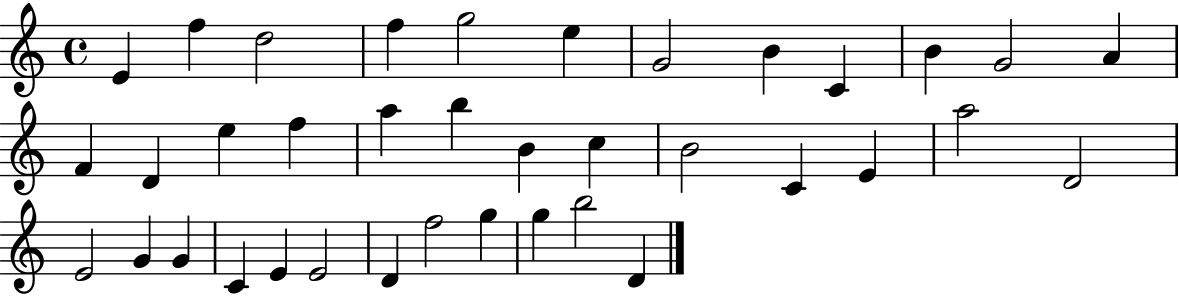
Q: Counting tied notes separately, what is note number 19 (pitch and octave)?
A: B4